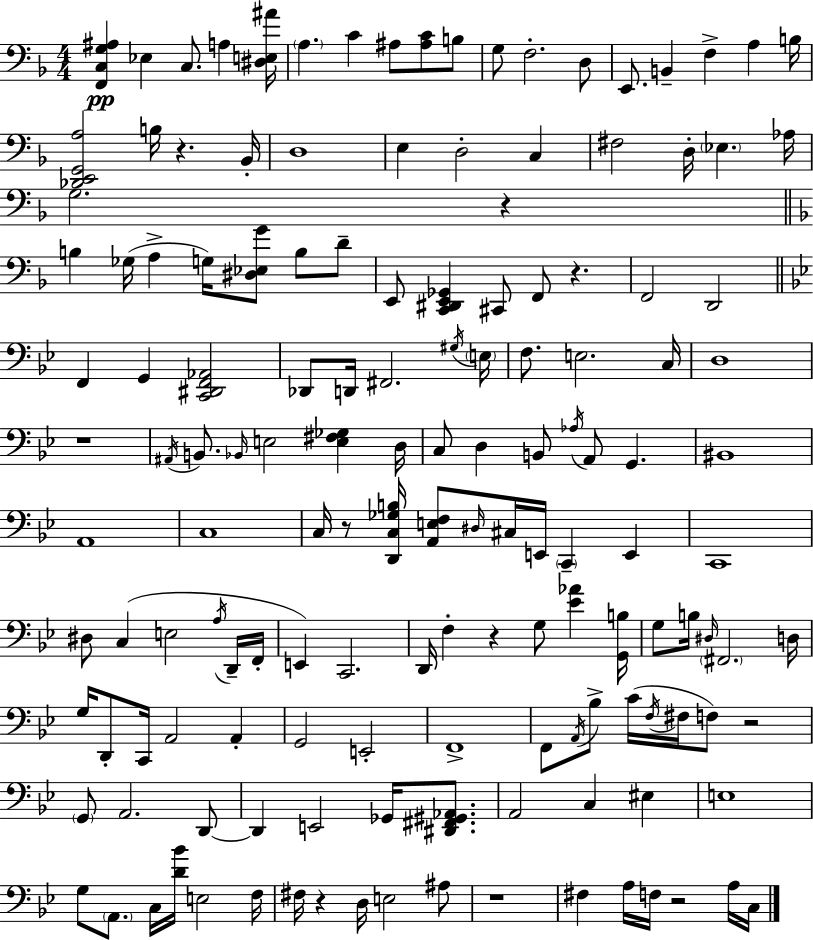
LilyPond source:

{
  \clef bass
  \numericTimeSignature
  \time 4/4
  \key f \major
  <f, c g ais>4\pp ees4 c8. a4 <dis e ais'>16 | \parenthesize a4. c'4 ais8 <ais c'>8 b8 | g8 f2.-. d8 | e,8. b,4-- f4-> a4 b16 | \break <des, e, g, a>2 b16 r4. bes,16-. | d1 | e4 d2-. c4 | fis2 d16-. \parenthesize ees4. aes16 | \break g2. r4 | \bar "||" \break \key d \minor b4 ges16( a4-> g16) <dis ees g'>8 b8 d'8-- | e,8 <c, dis, e, ges,>4 cis,8 f,8 r4. | f,2 d,2 | \bar "||" \break \key bes \major f,4 g,4 <c, dis, f, aes,>2 | des,8 d,16 fis,2. \acciaccatura { gis16 } \parenthesize e16 | f8. e2. c16 | d1 | \break r1 | \acciaccatura { ais,16 } b,8. \grace { bes,16 } e2 <e fis ges>4 d16 | c8 d4 b,8 \acciaccatura { aes16 } a,8 g,4. | bis,1 | \break a,1 | c1 | c16 r8 <d, c ges b>16 <a, e f>8 \grace { dis16 } cis16 e,16 \parenthesize c,4-- e,4 | c,1 | \break dis8 c4( e2 \acciaccatura { a16 } d,16-- f,16-. | e,4) c,2. | d,16 f4-. r4 g8 <ees' aes'>4 <g, b>16 | g8 b16 \grace { dis16 } \parenthesize fis,2. d16 | \break g16 d,8-. c,16 a,2 a,4-. | g,2 e,2-. | f,1-> | f,8 \acciaccatura { a,16 } bes8-> c'16( \acciaccatura { f16 } fis16 f8) r2 | \break \parenthesize g,8 a,2. d,8~ | d,4 e,2 ges,16 <dis, fis, gis, aes,>8. | a,2 c4 eis4 | e1 | \break g8 \parenthesize a,8. c16 <d' bes'>16 e2 f16 | fis16 r4 d16 e2 ais8 | r1 | fis4 a16 f16 r2 a16 c16 | \break \bar "|."
}